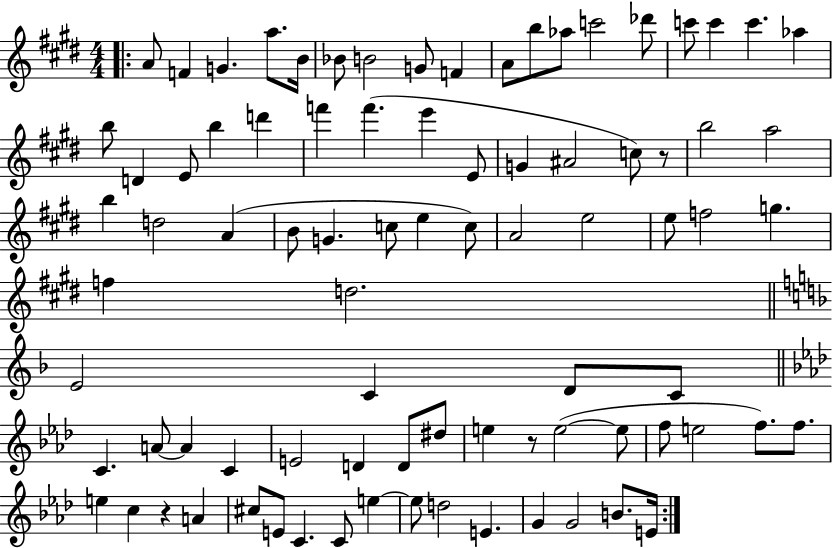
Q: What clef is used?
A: treble